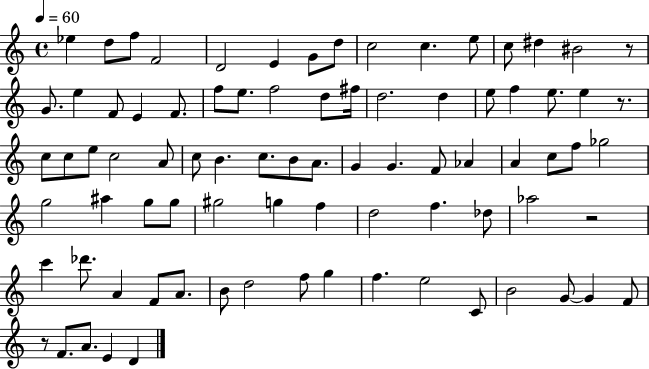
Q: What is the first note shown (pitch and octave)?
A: Eb5